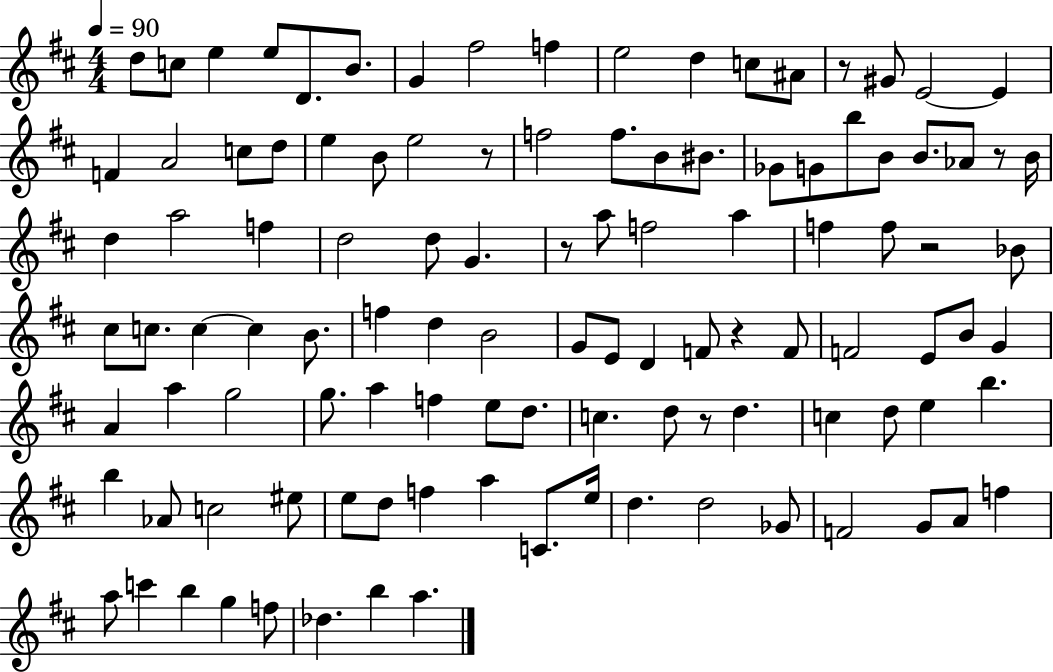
D5/e C5/e E5/q E5/e D4/e. B4/e. G4/q F#5/h F5/q E5/h D5/q C5/e A#4/e R/e G#4/e E4/h E4/q F4/q A4/h C5/e D5/e E5/q B4/e E5/h R/e F5/h F5/e. B4/e B#4/e. Gb4/e G4/e B5/e B4/e B4/e. Ab4/e R/e B4/s D5/q A5/h F5/q D5/h D5/e G4/q. R/e A5/e F5/h A5/q F5/q F5/e R/h Bb4/e C#5/e C5/e. C5/q C5/q B4/e. F5/q D5/q B4/h G4/e E4/e D4/q F4/e R/q F4/e F4/h E4/e B4/e G4/q A4/q A5/q G5/h G5/e. A5/q F5/q E5/e D5/e. C5/q. D5/e R/e D5/q. C5/q D5/e E5/q B5/q. B5/q Ab4/e C5/h E#5/e E5/e D5/e F5/q A5/q C4/e. E5/s D5/q. D5/h Gb4/e F4/h G4/e A4/e F5/q A5/e C6/q B5/q G5/q F5/e Db5/q. B5/q A5/q.